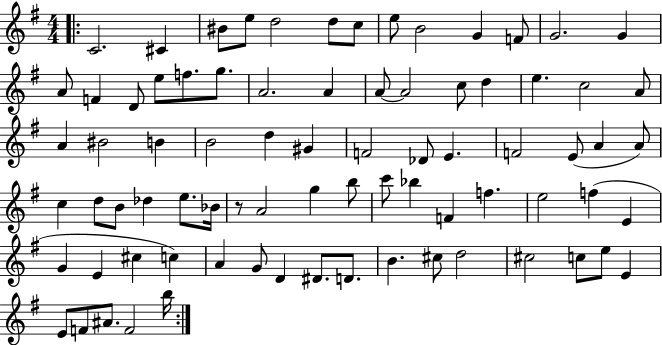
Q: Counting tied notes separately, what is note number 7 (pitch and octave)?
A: C5